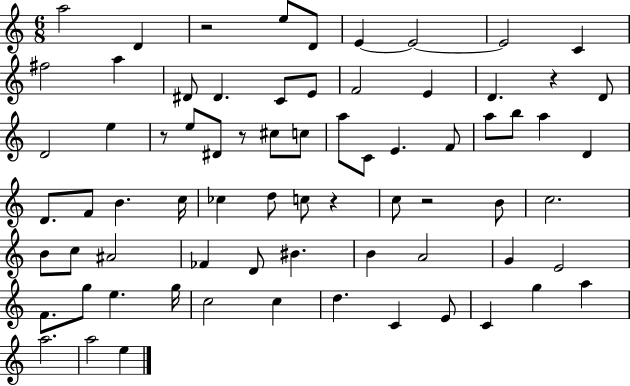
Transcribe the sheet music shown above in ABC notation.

X:1
T:
M:6/8
L:1/8
K:C
a4 D2 | z4 e D | E2- E4- | E4 C2 |
^f4 a2 | ^D ^D3 C E | F4 E2 | D3 z2 D |
D4 e2 | z e ^D z ^c =c | a C E3 F | a b a2 D2 |
D3/2 F B3 c/2 | _c2 d =c z2 | c z4 B | c6 |
B c ^A4 | _F2 D ^B3 | B2 A4 | G2 E4 |
F3/2 g e3 g/2 | c4 c2 | d3 C2 E | C2 g2 a2 |
a6 | a4 e2 |]